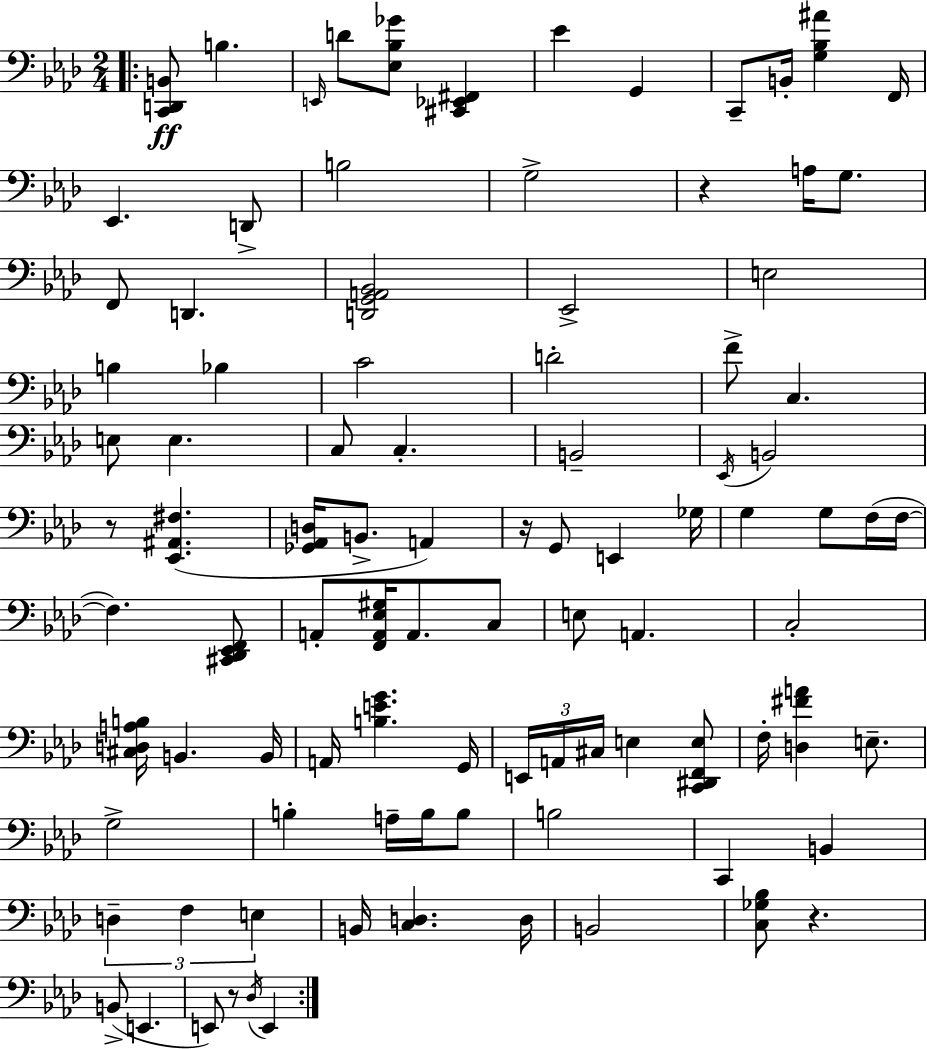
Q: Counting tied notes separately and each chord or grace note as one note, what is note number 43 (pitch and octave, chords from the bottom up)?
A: Gb3